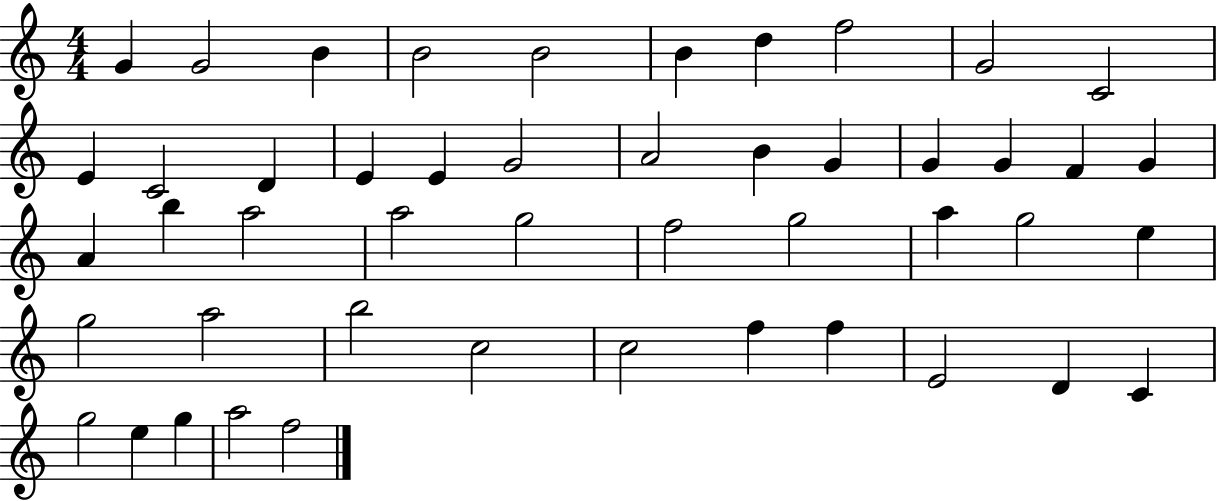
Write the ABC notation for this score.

X:1
T:
M:4/4
L:1/8
K:C
G2 G4 B2 | B4 B4 | B2 d2 f4 | G4 C4 |
E2 C4 D2 | E2 E2 G4 | A4 B2 G2 | G2 G2 F2 G2 |
A2 b2 a4 | a4 g4 | f4 g4 | a2 g4 e2 |
g4 a4 | b4 c4 | c4 f2 f2 | E4 D2 C2 |
g4 e2 g2 | a4 f4 |]